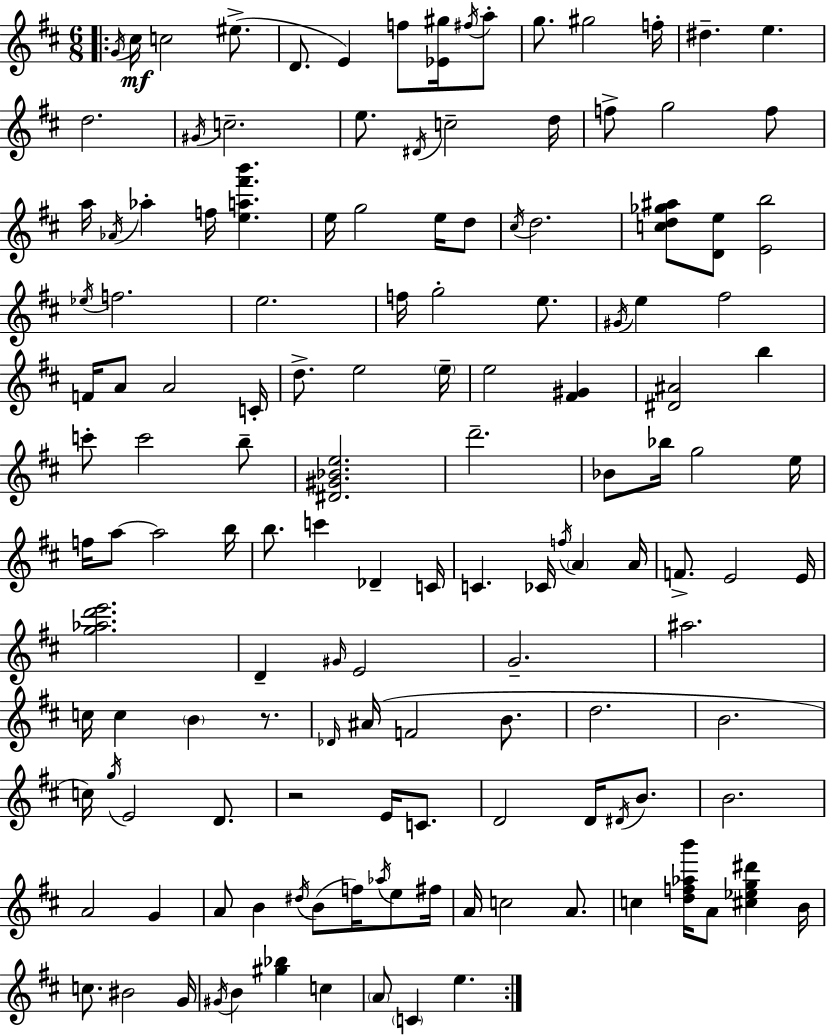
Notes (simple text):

{G4/s} C#5/s C5/h E#5/e. D4/e. E4/q F5/e [Eb4,G#5]/s {F#5/s} A5/e G5/e. G#5/h F5/s D#5/q. E5/q. D5/h. {G#4/s} C5/h. E5/e. {D#4/s} C5/h D5/s F5/e G5/h F5/e A5/s {Ab4/s} Ab5/q F5/s [E5,A5,F#6,B6]/q. E5/s G5/h E5/s D5/e {C#5/s} D5/h. [C5,D5,Gb5,A#5]/e [D4,E5]/e [E4,B5]/h {Eb5/s} F5/h. E5/h. F5/s G5/h E5/e. {G#4/s} E5/q F#5/h F4/s A4/e A4/h C4/s D5/e. E5/h E5/s E5/h [F#4,G#4]/q [D#4,A#4]/h B5/q C6/e C6/h B5/e [D#4,G#4,Bb4,E5]/h. D6/h. Bb4/e Bb5/s G5/h E5/s F5/s A5/e A5/h B5/s B5/e. C6/q Db4/q C4/s C4/q. Cb4/s {F5/s} A4/q A4/s F4/e. E4/h E4/s [G5,Ab5,D6,E6]/h. D4/q {G#4/s} E4/h G4/h. A#5/h. C5/s C5/q B4/q R/e. {Db4/s} A#4/s F4/h B4/e. D5/h. B4/h. C5/s {G5/s} E4/h D4/e. R/h E4/s C4/e. D4/h D4/s {D#4/s} B4/e. B4/h. A4/h G4/q A4/e B4/q {D#5/s} B4/e F5/s {Ab5/s} E5/e F#5/s A4/s C5/h A4/e. C5/q [D5,F5,Ab5,B6]/s A4/e [C#5,Eb5,G5,D#6]/q B4/s C5/e. B#4/h G4/s {G#4/s} B4/q [G#5,Bb5]/q C5/q A4/e C4/q E5/q.